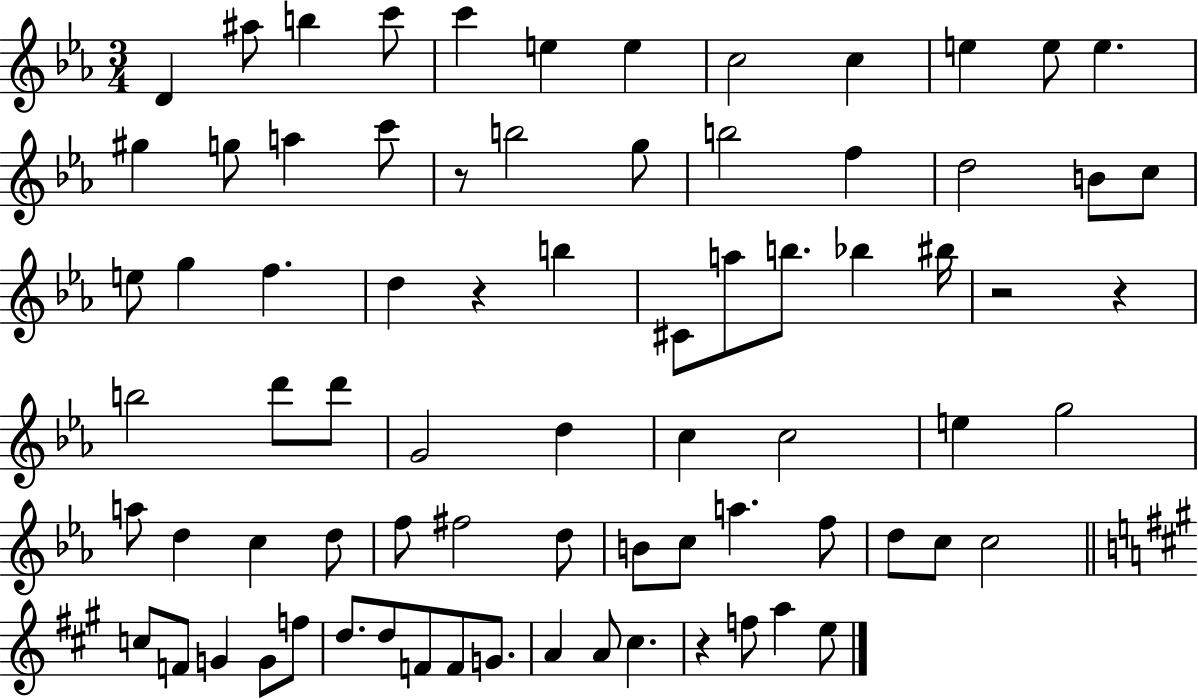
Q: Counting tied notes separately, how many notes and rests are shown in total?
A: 77